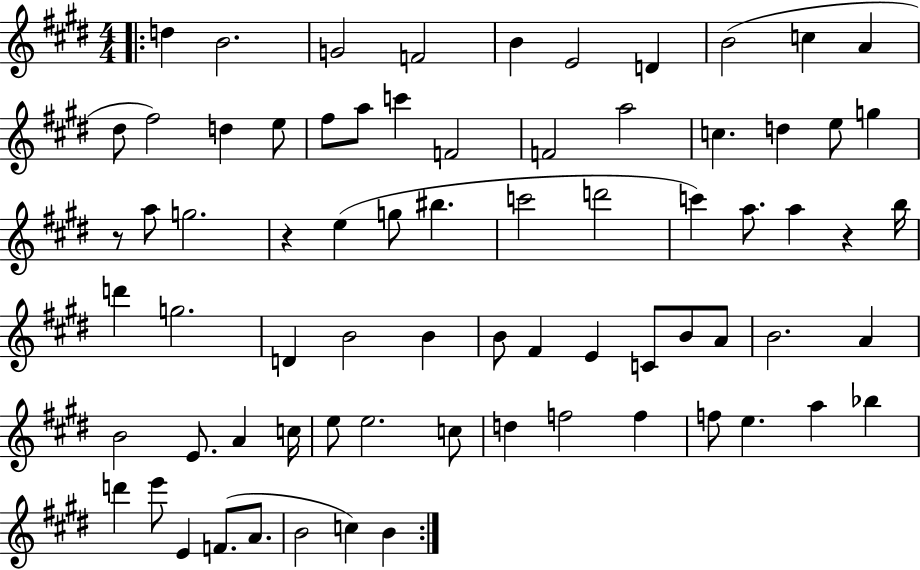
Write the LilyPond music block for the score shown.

{
  \clef treble
  \numericTimeSignature
  \time 4/4
  \key e \major
  \repeat volta 2 { \bar ".|:" d''4 b'2. | g'2 f'2 | b'4 e'2 d'4 | b'2( c''4 a'4 | \break dis''8 fis''2) d''4 e''8 | fis''8 a''8 c'''4 f'2 | f'2 a''2 | c''4. d''4 e''8 g''4 | \break r8 a''8 g''2. | r4 e''4( g''8 bis''4. | c'''2 d'''2 | c'''4) a''8. a''4 r4 b''16 | \break d'''4 g''2. | d'4 b'2 b'4 | b'8 fis'4 e'4 c'8 b'8 a'8 | b'2. a'4 | \break b'2 e'8. a'4 c''16 | e''8 e''2. c''8 | d''4 f''2 f''4 | f''8 e''4. a''4 bes''4 | \break d'''4 e'''8 e'4 f'8.( a'8. | b'2 c''4) b'4 | }
}